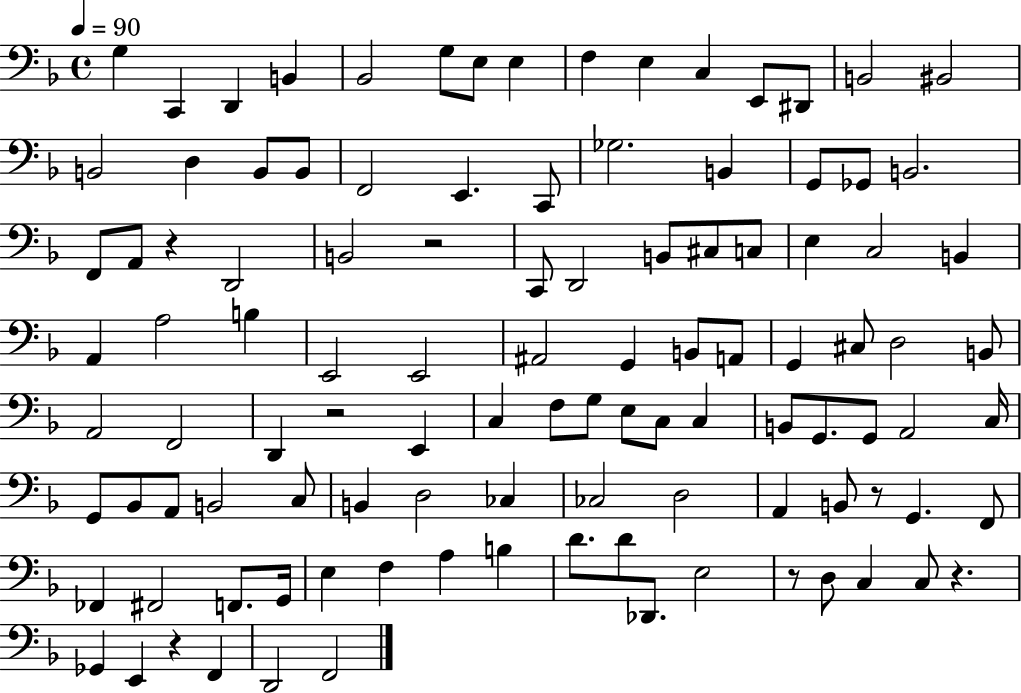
G3/q C2/q D2/q B2/q Bb2/h G3/e E3/e E3/q F3/q E3/q C3/q E2/e D#2/e B2/h B#2/h B2/h D3/q B2/e B2/e F2/h E2/q. C2/e Gb3/h. B2/q G2/e Gb2/e B2/h. F2/e A2/e R/q D2/h B2/h R/h C2/e D2/h B2/e C#3/e C3/e E3/q C3/h B2/q A2/q A3/h B3/q E2/h E2/h A#2/h G2/q B2/e A2/e G2/q C#3/e D3/h B2/e A2/h F2/h D2/q R/h E2/q C3/q F3/e G3/e E3/e C3/e C3/q B2/e G2/e. G2/e A2/h C3/s G2/e Bb2/e A2/e B2/h C3/e B2/q D3/h Cb3/q Cb3/h D3/h A2/q B2/e R/e G2/q. F2/e Fb2/q F#2/h F2/e. G2/s E3/q F3/q A3/q B3/q D4/e. D4/e Db2/e. E3/h R/e D3/e C3/q C3/e R/q. Gb2/q E2/q R/q F2/q D2/h F2/h